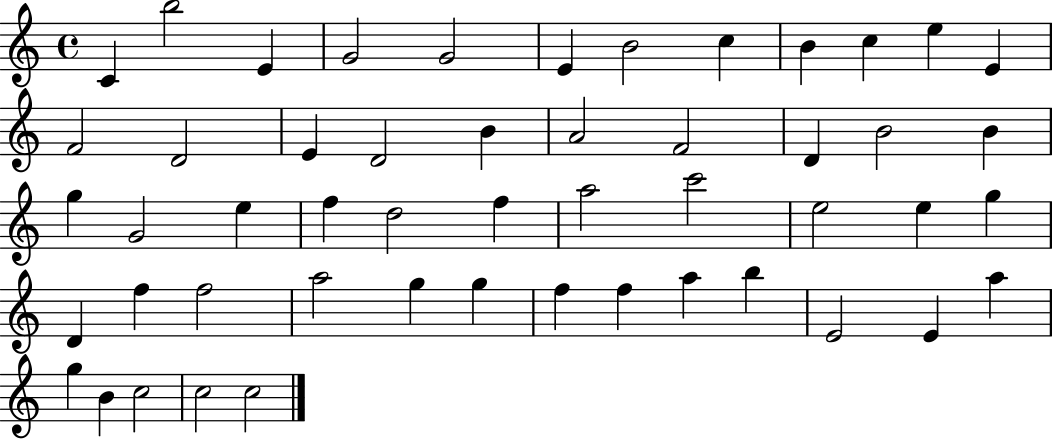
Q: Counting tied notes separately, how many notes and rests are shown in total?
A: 51